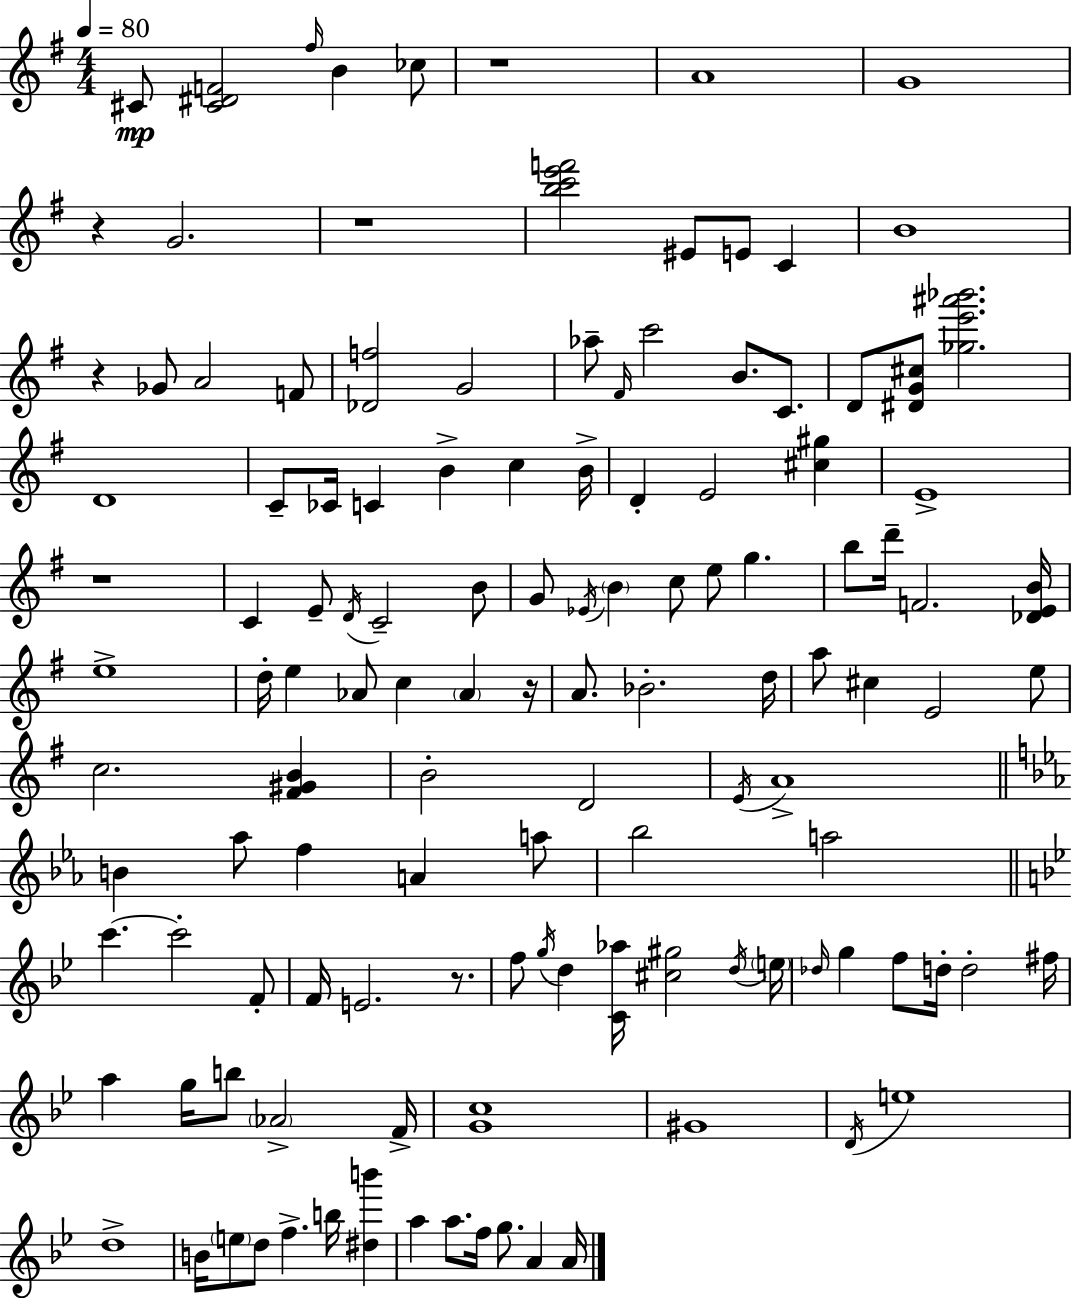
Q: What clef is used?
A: treble